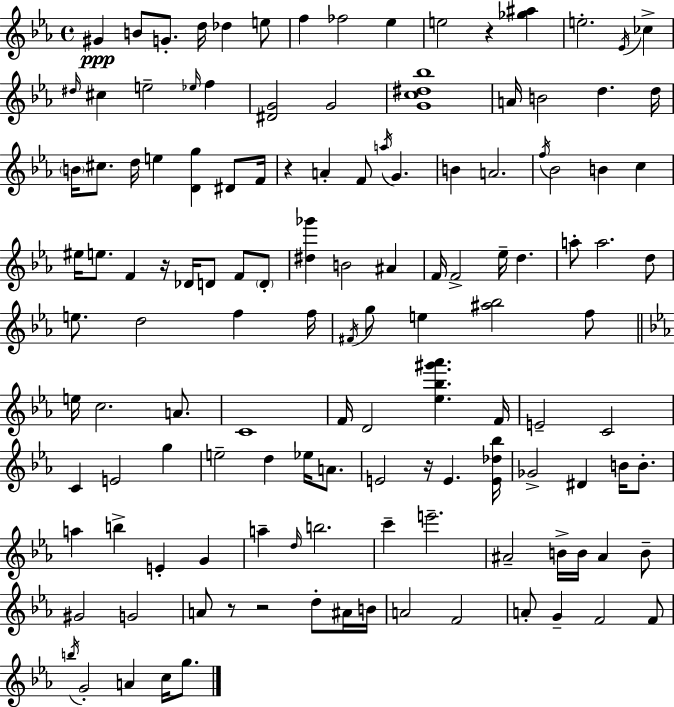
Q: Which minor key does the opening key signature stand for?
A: C minor